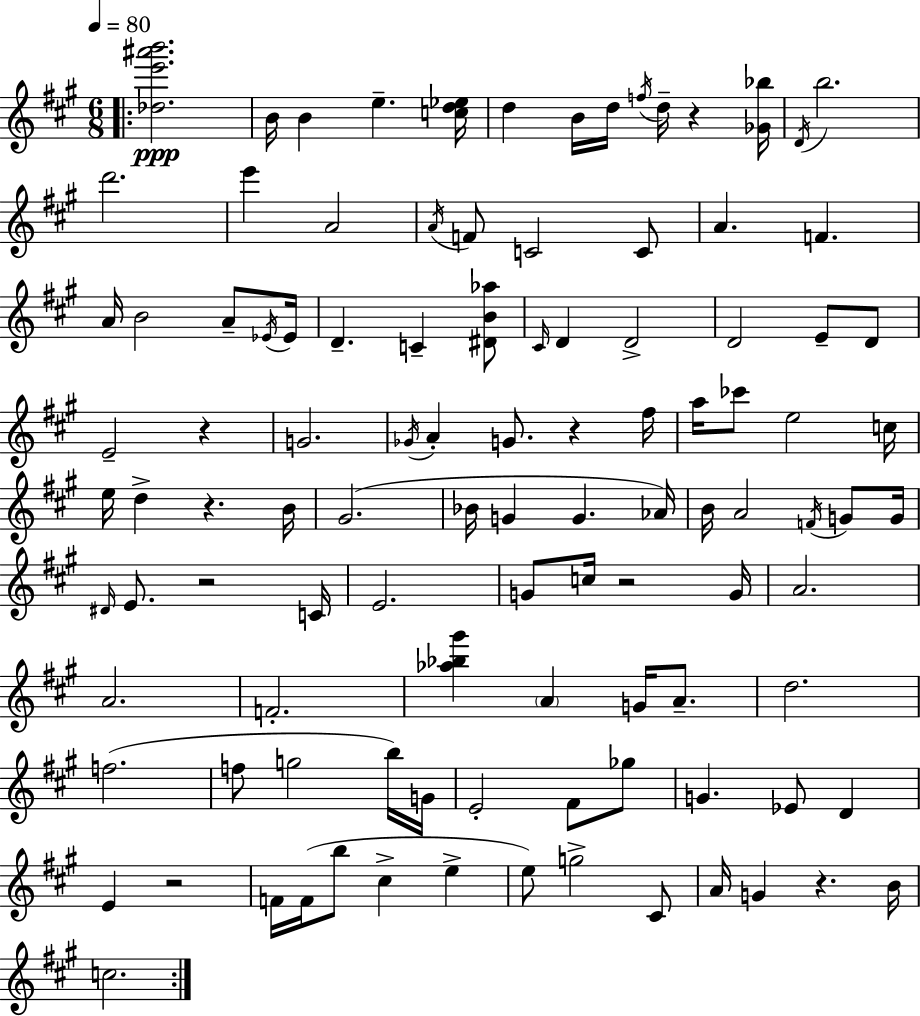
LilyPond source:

{
  \clef treble
  \numericTimeSignature
  \time 6/8
  \key a \major
  \tempo 4 = 80
  \repeat volta 2 { \bar ".|:" <des'' e''' ais''' b'''>2.\ppp | b'16 b'4 e''4.-- <c'' d'' ees''>16 | d''4 b'16 d''16 \acciaccatura { f''16 } d''16-- r4 <ges' bes''>16 | \acciaccatura { d'16 } b''2. | \break d'''2. | e'''4 a'2 | \acciaccatura { a'16 } f'8 c'2 c'8 | a'4. f'4. | \break a'16 b'2 a'8-- \acciaccatura { ees'16 } ees'16 | d'4.-- c'4-- <dis' b' aes''>8 | \grace { cis'16 } d'4 d'2-> | d'2 e'8-- d'8 | \break e'2-- r4 | g'2. | \acciaccatura { ges'16 } a'4-. g'8. r4 fis''16 | a''16 ces'''8 e''2 c''16 | \break e''16 d''4-> r4. b'16 | gis'2.( | bes'16 g'4 g'4. aes'16) | b'16 a'2 \acciaccatura { f'16 } g'8 g'16 | \break \grace { dis'16 } e'8. r2 c'16 | e'2. | g'8 c''16 r2 g'16 | a'2. | \break a'2. | f'2.-. | <aes'' bes'' gis'''>4 \parenthesize a'4 g'16 a'8.-- | d''2. | \break f''2.( | f''8 g''2 b''16) g'16 | e'2-. fis'8 ges''8 | g'4. ees'8 d'4 | \break e'4 r2 | f'16 f'16( b''8 cis''4-> e''4-> | e''8) g''2-> cis'8 | a'16 g'4 r4. b'16 | \break c''2. | }
}